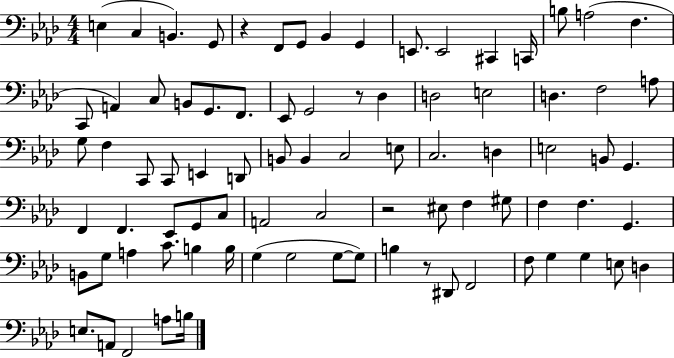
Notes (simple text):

E3/q C3/q B2/q. G2/e R/q F2/e G2/e Bb2/q G2/q E2/e. E2/h C#2/q C2/s B3/e A3/h F3/q. C2/e A2/q C3/e B2/e G2/e. F2/e. Eb2/e G2/h R/e Db3/q D3/h E3/h D3/q. F3/h A3/e G3/e F3/q C2/e C2/e E2/q D2/e B2/e B2/q C3/h E3/e C3/h. D3/q E3/h B2/e G2/q. F2/q F2/q. Eb2/e G2/e C3/e A2/h C3/h R/h E#3/e F3/q G#3/e F3/q F3/q. G2/q. B2/e G3/e A3/q C4/e. B3/q B3/s G3/q G3/h G3/e G3/e B3/q R/e D#2/e F2/h F3/e G3/q G3/q E3/e D3/q E3/e. A2/e F2/h A3/e B3/s